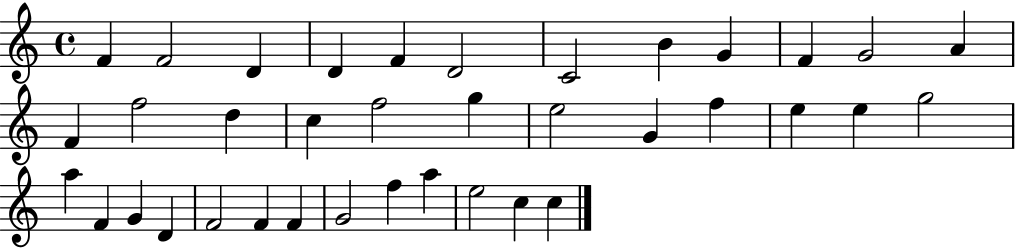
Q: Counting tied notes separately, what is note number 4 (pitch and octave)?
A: D4